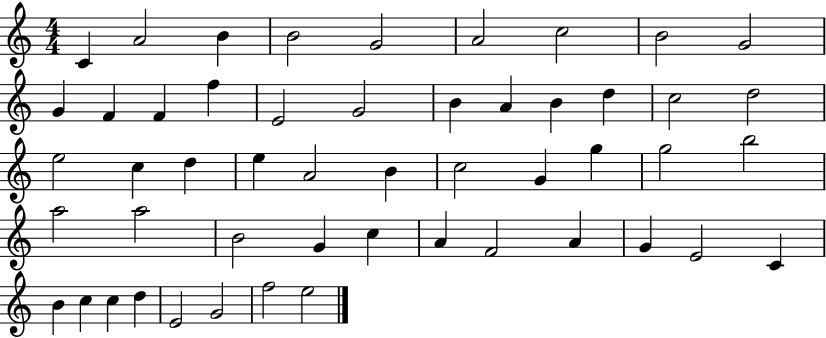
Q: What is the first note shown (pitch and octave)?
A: C4